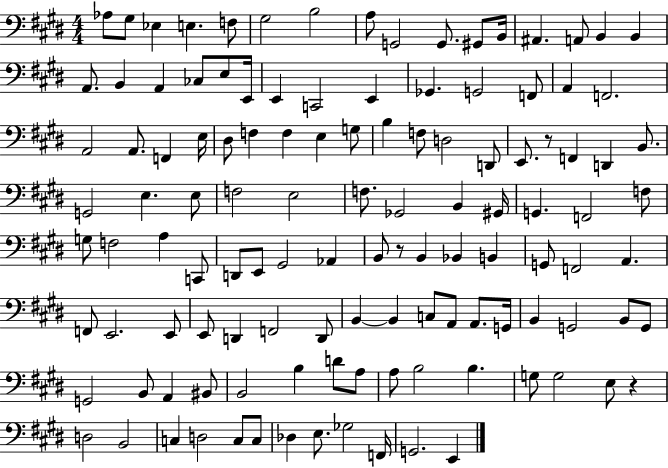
Ab3/e G#3/e Eb3/q E3/q. F3/e G#3/h B3/h A3/e G2/h G2/e. G#2/e B2/s A#2/q. A2/e B2/q B2/q A2/e. B2/q A2/q Cb3/e E3/e E2/s E2/q C2/h E2/q Gb2/q. G2/h F2/e A2/q F2/h. A2/h A2/e. F2/q E3/s D#3/e F3/q F3/q E3/q G3/e B3/q F3/e D3/h D2/e E2/e. R/e F2/q D2/q B2/e. G2/h E3/q. E3/e F3/h E3/h F3/e. Gb2/h B2/q G#2/s G2/q. F2/h F3/e G3/e F3/h A3/q C2/e D2/e E2/e G#2/h Ab2/q B2/e R/e B2/q Bb2/q B2/q G2/e F2/h A2/q. F2/e E2/h. E2/e E2/e D2/q F2/h D2/e B2/q B2/q C3/e A2/e A2/e. G2/s B2/q G2/h B2/e G2/e G2/h B2/e A2/q B#2/e B2/h B3/q D4/e A3/e A3/e B3/h B3/q. G3/e G3/h E3/e R/q D3/h B2/h C3/q D3/h C3/e C3/e Db3/q E3/e. Gb3/h F2/s G2/h. E2/q